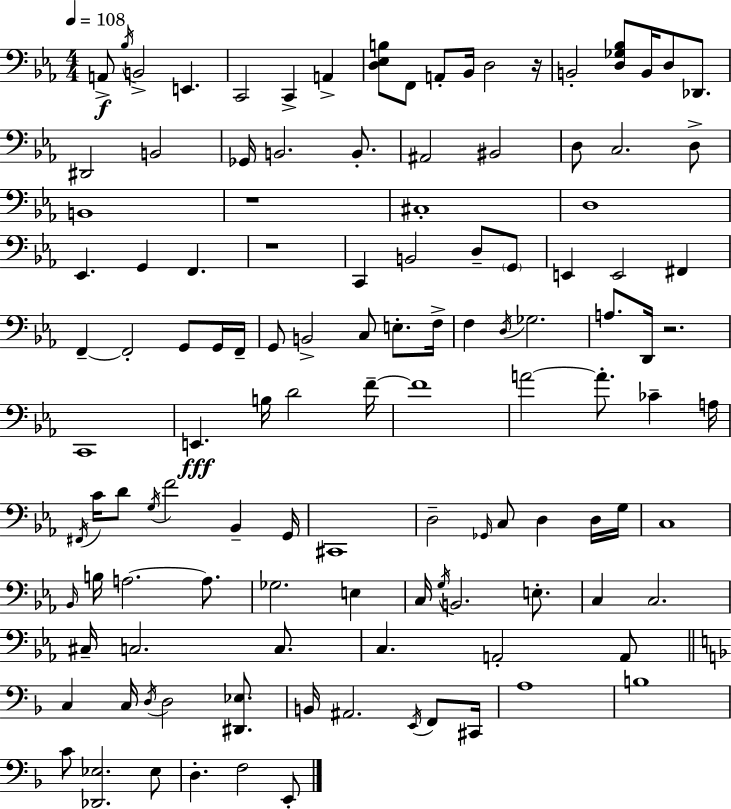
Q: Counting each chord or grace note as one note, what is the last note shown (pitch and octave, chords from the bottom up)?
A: E2